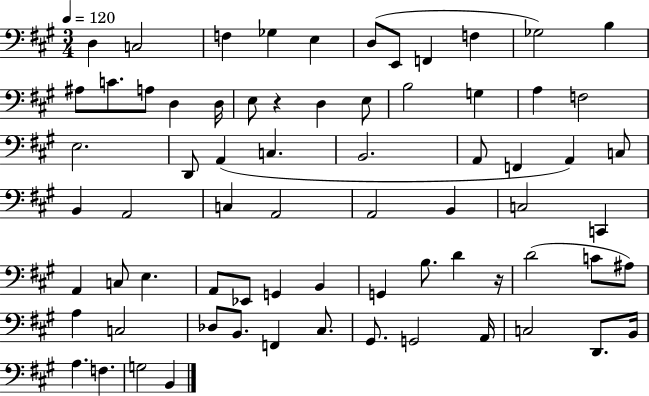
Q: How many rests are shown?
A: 2